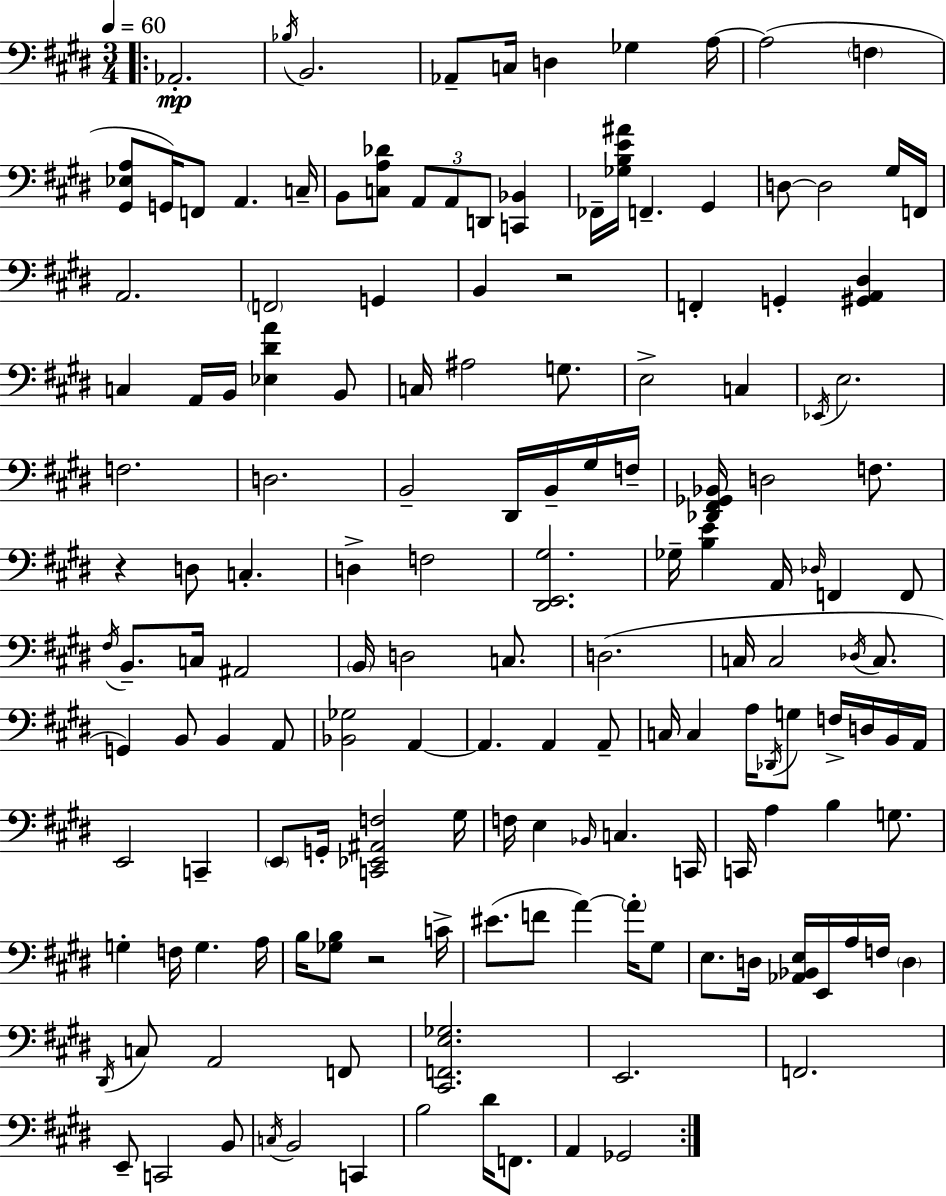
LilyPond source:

{
  \clef bass
  \numericTimeSignature
  \time 3/4
  \key e \major
  \tempo 4 = 60
  \repeat volta 2 { \bar ".|:" aes,2.-.\mp | \acciaccatura { bes16 } b,2. | aes,8-- c16 d4 ges4 a16~ | a2( \parenthesize f4 | \break <gis, ees a>8 g,16) f,8 a,4. c16-- | b,8 <c a des'>8 \tuplet 3/2 { a,8 a,8 d,8 } <c, bes,>4 | fes,16-- <ges b e' ais'>16 f,4.-- gis,4 | d8~ d2 gis16 f,16 | \break a,2. | \parenthesize f,2 g,4 | b,4 r2 | f,4-. g,4-. <gis, a, dis>4 | \break c4 a,16 b,16 <ees dis' a'>4 b,8 | c16 ais2 g8. | e2-> c4 | \acciaccatura { ees,16 } e2. | \break f2. | d2. | b,2-- dis,16 b,16-- gis16 f16-- | <des, fis, ges, bes,>16 d2 f8. | \break r4 d8 c4.-. | d4-> f2 | <dis, e, gis>2. | ges16-- <b e'>4 a,16 \grace { des16 } f,4 f,8 | \break \acciaccatura { fis16 } b,8.-- c16 ais,2 | \parenthesize b,16 d2 c8. | d2.( | c16 c2 \acciaccatura { des16 } c8. | \break g,4) b,8 b,4 a,8 | <bes, ges>2 a,4~ | a,4. a,4 a,8-- | c16 c4 a16 \acciaccatura { des,16 } g8 f16-> d16 b,16 a,16 | \break e,2 c,4-- | \parenthesize e,8 g,16-. <c, ees, ais, f>2 gis16 | f16 e4 \grace { bes,16 } c4. c,16 | c,16 a4 b4 g8. | \break g4-. f16 g4. a16 | b16 <ges b>8 r2 c'16-> | eis'8.( f'8 a'4~) \parenthesize a'16-. gis8 | e8. d16 <aes, bes, e>16 e,16 a16 f16 \parenthesize d4 | \break \acciaccatura { dis,16 } c8 a,2 f,8 | <cis, f, e ges>2. | e,2. | f,2. | \break e,8-- c,2 b,8 | \acciaccatura { c16 } b,2 c,4 | b2 dis'16 f,8. | a,4 ges,2 | \break }
}